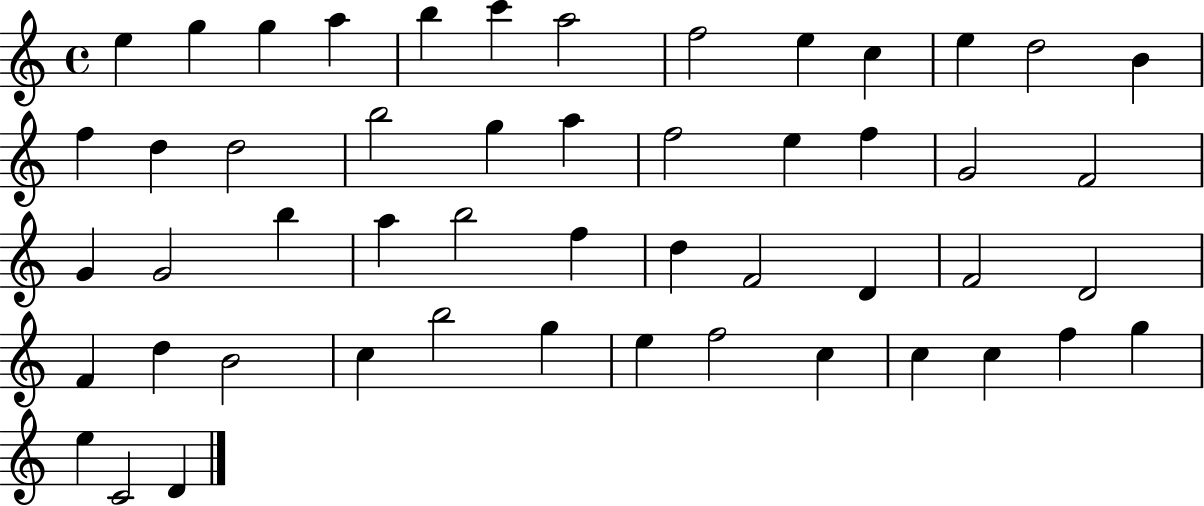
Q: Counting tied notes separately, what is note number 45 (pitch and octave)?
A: C5